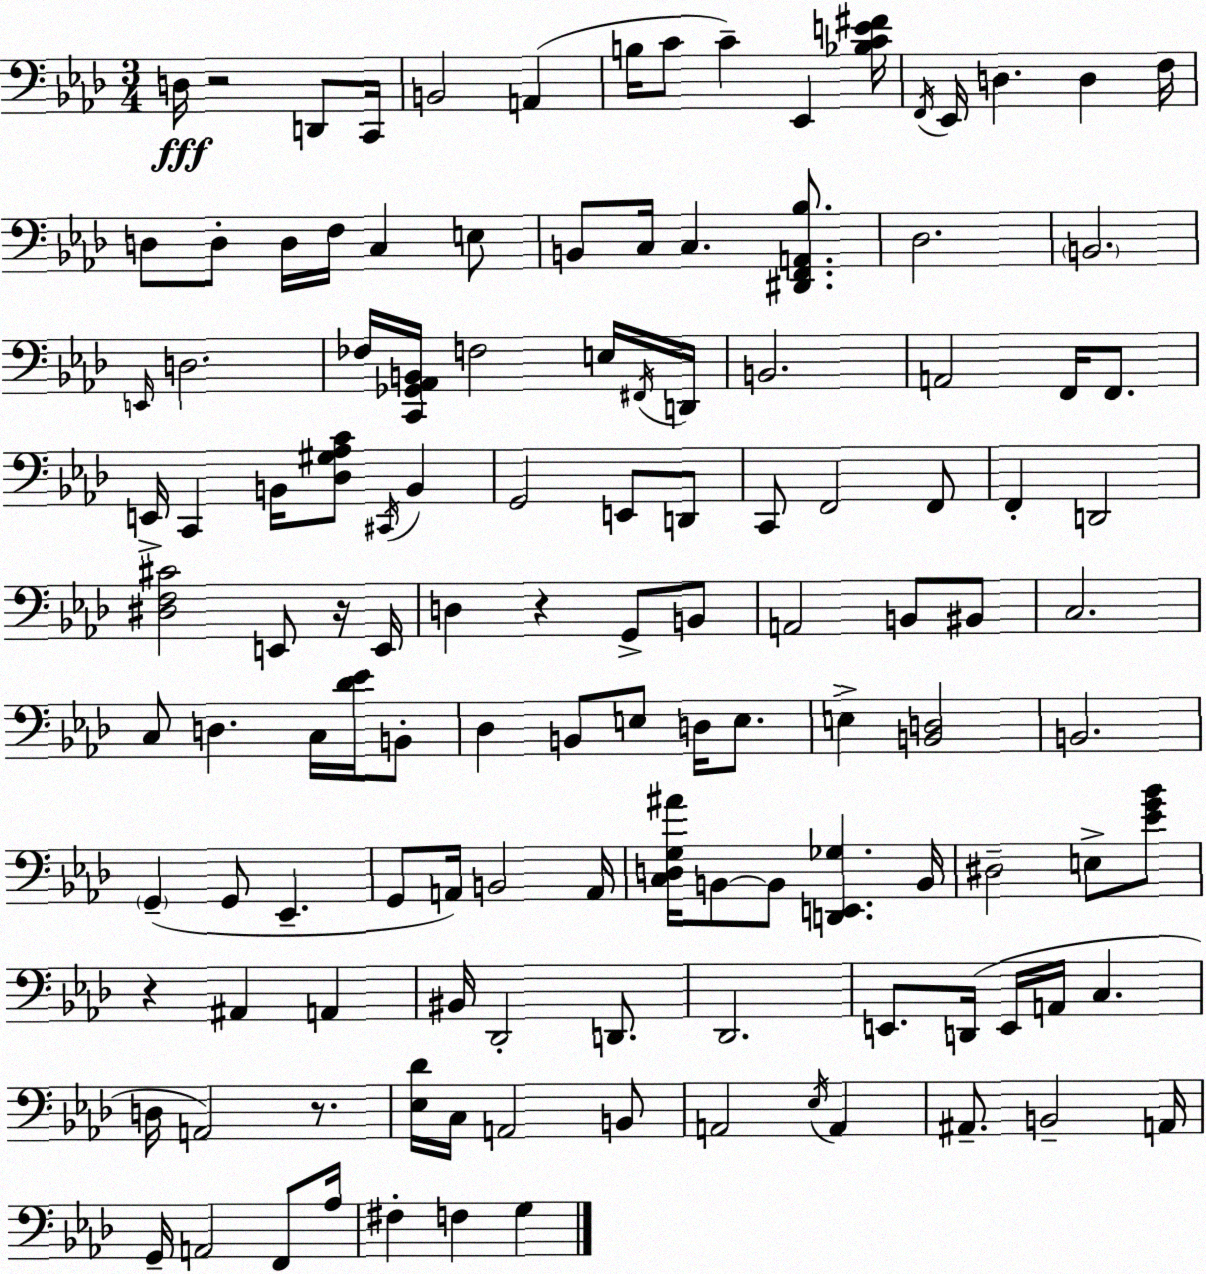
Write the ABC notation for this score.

X:1
T:
M:3/4
L:1/8
K:Fm clef=bass
!fff!=D,/2 z4 =D,, C,,/2 | =B,,4 (=A,,2 | =B,/2 C !tenuto!C2) E,,2 [_B,C=E^F]/2 | {/F,,/2} E,,/2 =D,3 =D,2 F,/2 |
=D, .=D, =D,/2 F,/2 C,2 =E, | =B,, C,/2 C,3 [^D,,F,,=A,,_B,]3/2 | D,6 | =B,,6 |
{=E,,/2} =D,6 | _F,/2 [C,,_G,,A,,=B,,]/2 =F,4 =E,/2 {/^F,,/2} =D,,/2 | =B,,6 | =A,,4 F,,/2 F,,3/2 |
!accent!=E,,/2 C,,2 =B,,/2 [D,^G,A,C] {/^C,,/2} =B,,2 | G,,4 =E,, =D,, | C,, F,,4 F,, | .F,,2 =D,,4 |
[^D,F,^C]4 =E,, z/2 =E,,/2 | =D,2 z2 !accent!G,, =B,, | =A,,4 =B,, ^B,, | C,6 |
C, =D,3 C,/2 [_DE]/2 .=B,, | D,2 =B,, =E, =D,/2 =E,3/2 | !accent!=E,2 [=B,,=D,]4 | =B,,6 |
(!tenuto!G,,2 G,, !tenuto!E,,3 | G,, =A,,/2) =B,,4 =A,,/2 | [C,=D,G,^A]/2 =B,,- =B,, [=D,,=E,,_G,]3 =B,,/2 | !tenuto!^D,4 !accent!=E, [_EGB] |
z2 ^A,,2 =A,,2 | ^B,,/2 .D,,4 =D,,3/2 | D,,6 | =E,,3/2 (=D,,/2 =E,,/2 =A,,/2 C,3 |
=D,/2 =A,,4) z3/2 | [E,D]/2 C,/2 =A,,4 =B,, | =A,,4 {/E,/2} =A,,2 | !tenuto!^A,,3/2 !tenuto!=B,,4 =A,,/2 |
!tenuto!G,,/2 =A,,4 F,, _A,/2 | .^F,2 =F,2 G,2 |]